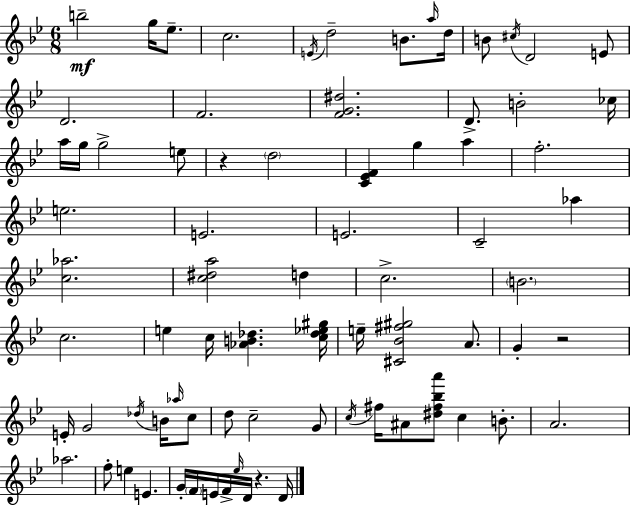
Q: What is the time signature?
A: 6/8